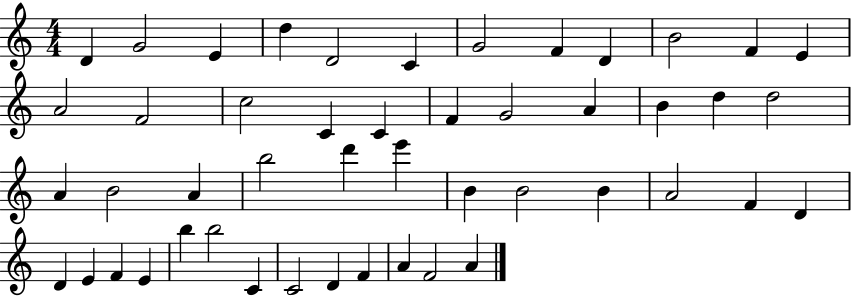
{
  \clef treble
  \numericTimeSignature
  \time 4/4
  \key c \major
  d'4 g'2 e'4 | d''4 d'2 c'4 | g'2 f'4 d'4 | b'2 f'4 e'4 | \break a'2 f'2 | c''2 c'4 c'4 | f'4 g'2 a'4 | b'4 d''4 d''2 | \break a'4 b'2 a'4 | b''2 d'''4 e'''4 | b'4 b'2 b'4 | a'2 f'4 d'4 | \break d'4 e'4 f'4 e'4 | b''4 b''2 c'4 | c'2 d'4 f'4 | a'4 f'2 a'4 | \break \bar "|."
}